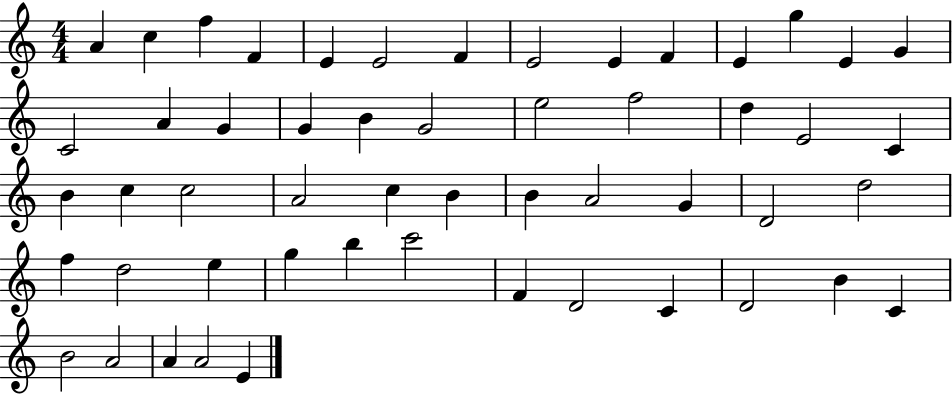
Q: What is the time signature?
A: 4/4